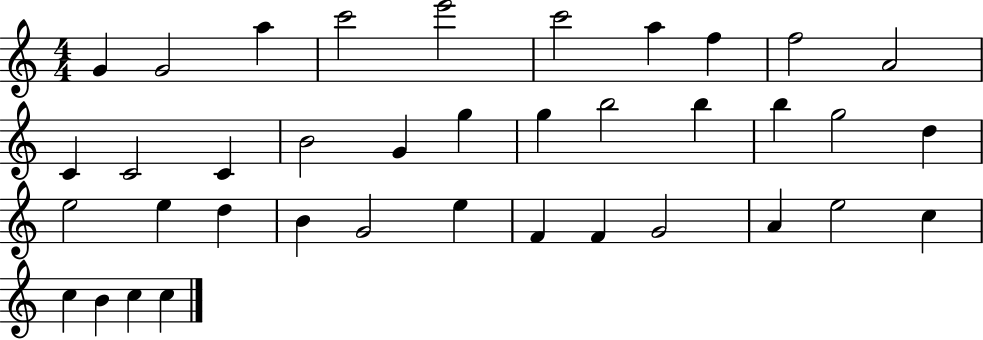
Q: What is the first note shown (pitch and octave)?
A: G4